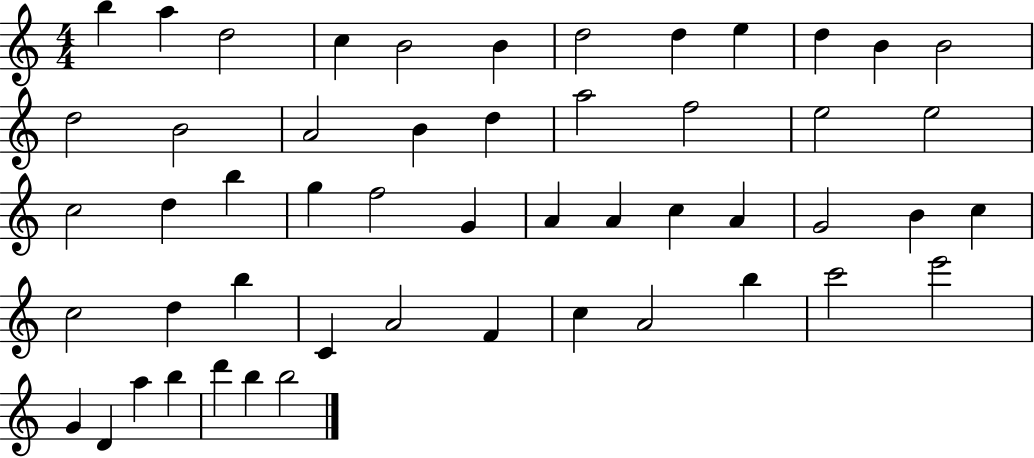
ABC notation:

X:1
T:
M:4/4
L:1/8
K:C
b2 a2 d4 | c2 B4 B2 | d4 d2 e2 | d2 B2 B4 |
d4 B4 | A4 B2 d2 | a4 f4 | e4 e4 |
c4 d2 b2 | g2 f4 G2 | A2 A2 c2 A2 | G4 B2 c2 |
c4 d2 b2 | C2 A4 F2 | c2 A4 b2 | c'4 e'4 |
G2 D2 a2 b2 | d'2 b2 b4 |]